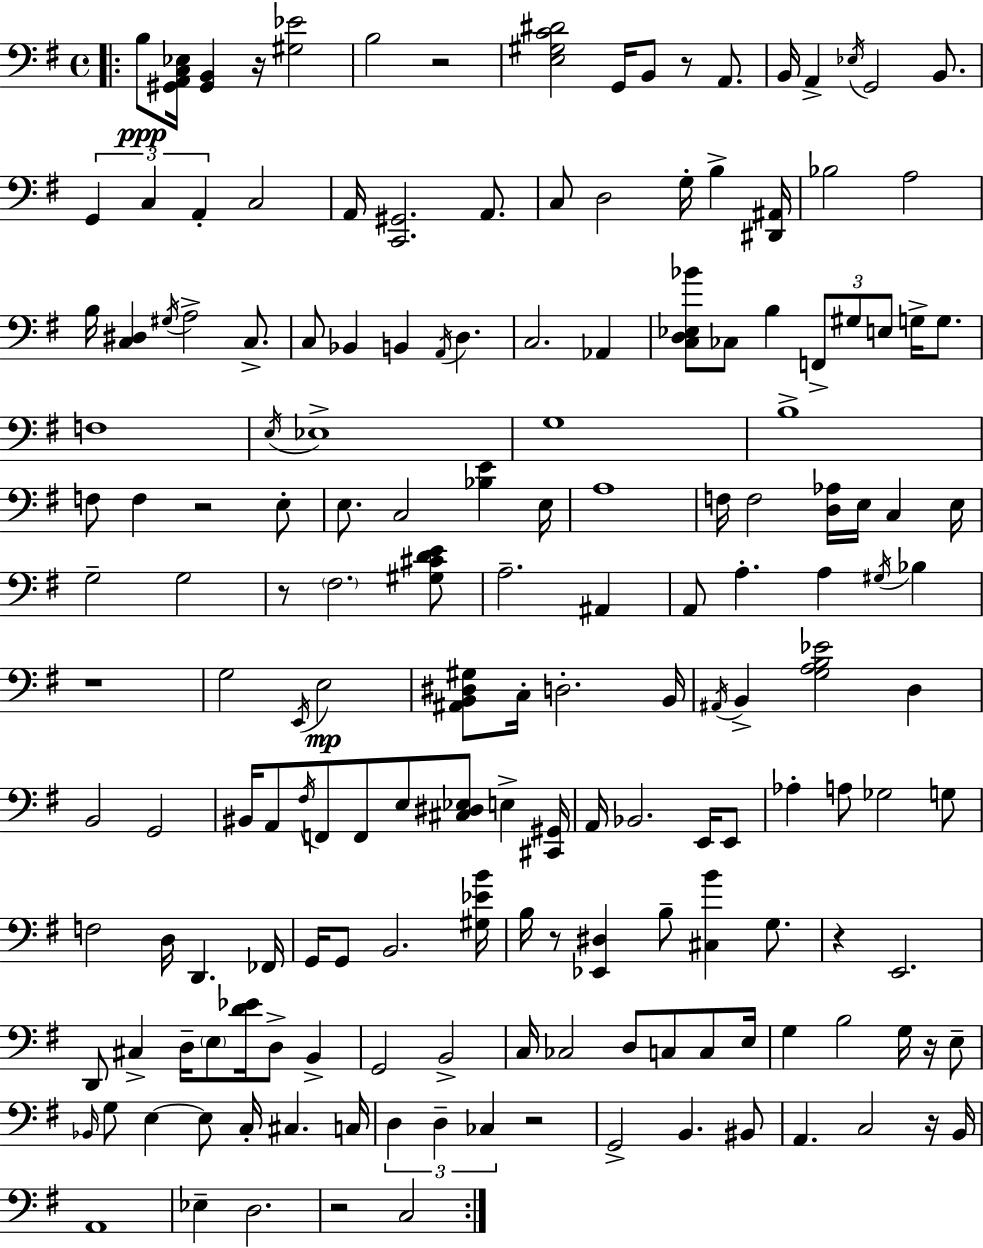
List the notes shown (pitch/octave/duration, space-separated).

B3/e [G#2,A2,C3,Eb3]/s [G#2,B2]/q R/s [G#3,Eb4]/h B3/h R/h [E3,G#3,C4,D#4]/h G2/s B2/e R/e A2/e. B2/s A2/q {Eb3/s} G2/h B2/e. 3(G2/q C3/q A2/q) C3/h A2/s [C2,G#2]/h. A2/e. C3/e D3/h G3/s B3/q [D#2,A#2]/s Bb3/h A3/h B3/s [C3,D#3]/q {G#3/s} A3/h C3/e. C3/e Bb2/q B2/q {A2/s} D3/q. C3/h. Ab2/q [C3,D3,Eb3,Bb4]/e Cb3/e B3/q 3(F2/e G#3/e E3/e) G3/s G3/e. F3/w {E3/s} Eb3/w G3/w B3/w F3/e F3/q R/h E3/e E3/e. C3/h [Bb3,E4]/q E3/s A3/w F3/s F3/h [D3,Ab3]/s E3/s C3/q E3/s G3/h G3/h R/e F#3/h. [G#3,C#4,D4,E4]/e A3/h. A#2/q A2/e A3/q. A3/q {G#3/s} Bb3/q R/w G3/h {E2/s} E3/h [A#2,B2,D#3,G#3]/e C3/s D3/h. B2/s {A#2/s} B2/q [G3,A3,B3,Eb4]/h D3/q B2/h G2/h B#2/s A2/e {F#3/s} F2/e F2/e E3/e [C#3,D#3,Eb3]/e E3/q [C#2,G#2]/s A2/s Bb2/h. E2/s E2/e Ab3/q A3/e Gb3/h G3/e F3/h D3/s D2/q. Fb2/s G2/s G2/e B2/h. [G#3,Eb4,B4]/s B3/s R/e [Eb2,D#3]/q B3/e [C#3,B4]/q G3/e. R/q E2/h. D2/e C#3/q D3/s E3/e [D4,Eb4]/s D3/e B2/q G2/h B2/h C3/s Cb3/h D3/e C3/e C3/e E3/s G3/q B3/h G3/s R/s E3/e {Bb2/s} G3/e E3/q E3/e C3/s C#3/q. C3/s 3(D3/q D3/q Cb3/q) R/h G2/h B2/q. B#2/e A2/q. C3/h R/s B2/s A2/w Eb3/q D3/h. R/h C3/h